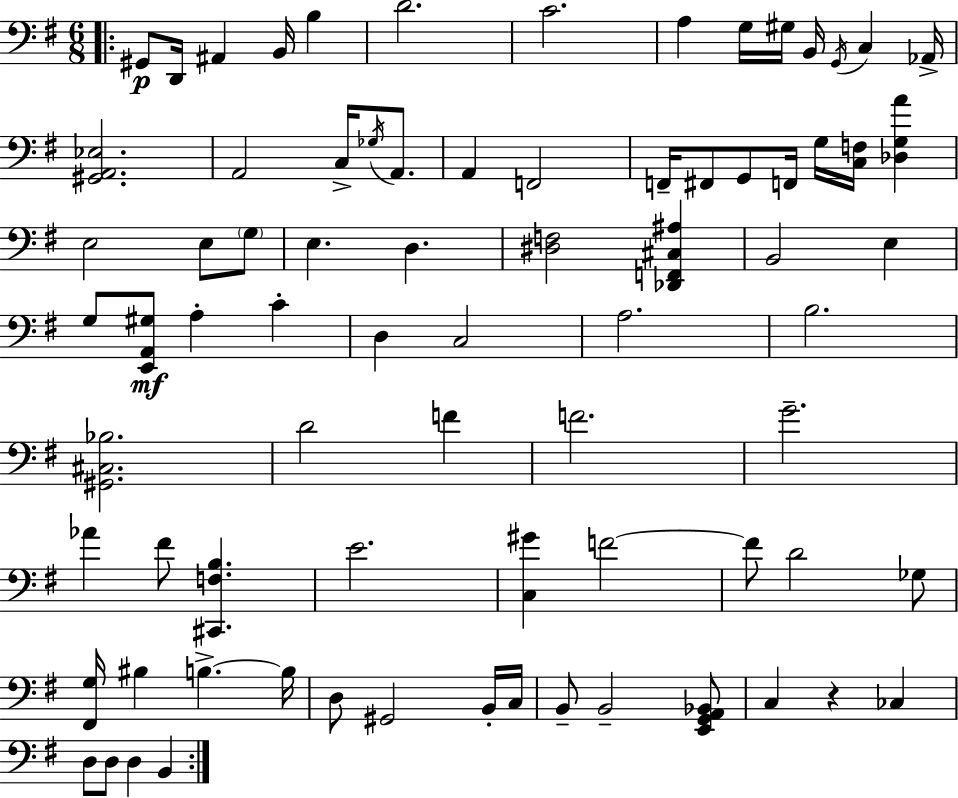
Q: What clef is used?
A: bass